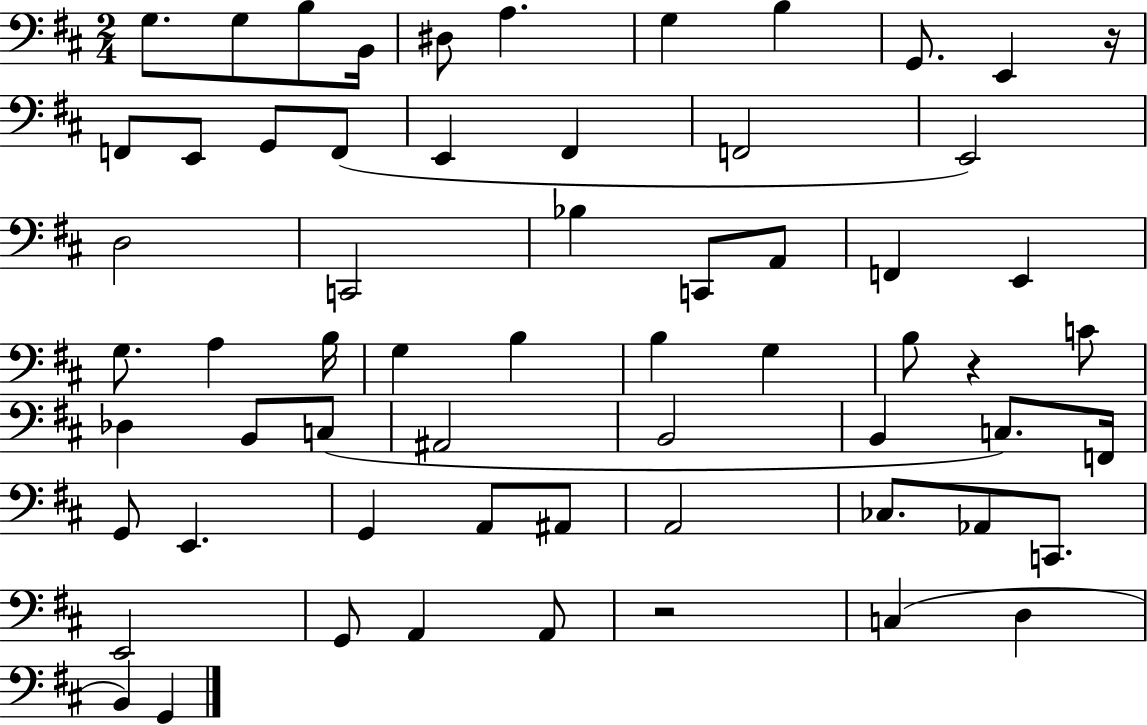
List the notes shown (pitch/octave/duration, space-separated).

G3/e. G3/e B3/e B2/s D#3/e A3/q. G3/q B3/q G2/e. E2/q R/s F2/e E2/e G2/e F2/e E2/q F#2/q F2/h E2/h D3/h C2/h Bb3/q C2/e A2/e F2/q E2/q G3/e. A3/q B3/s G3/q B3/q B3/q G3/q B3/e R/q C4/e Db3/q B2/e C3/e A#2/h B2/h B2/q C3/e. F2/s G2/e E2/q. G2/q A2/e A#2/e A2/h Cb3/e. Ab2/e C2/e. E2/h G2/e A2/q A2/e R/h C3/q D3/q B2/q G2/q